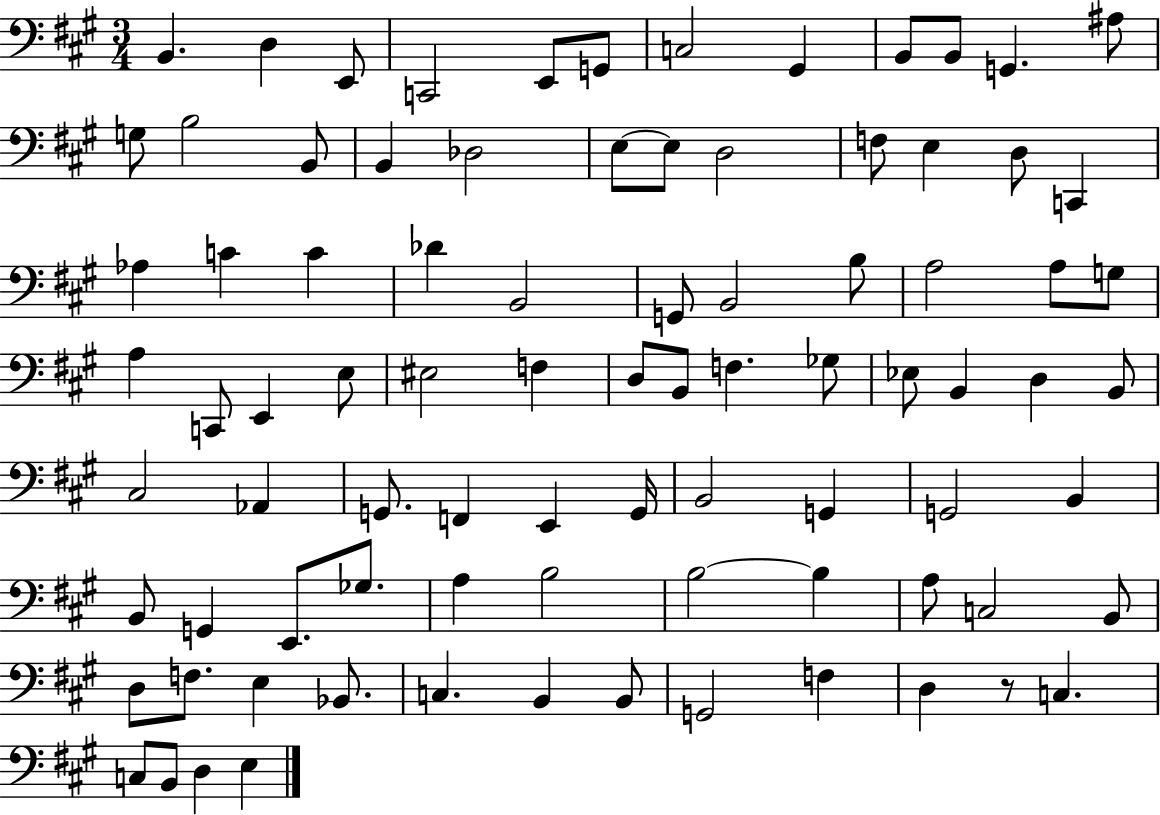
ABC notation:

X:1
T:
M:3/4
L:1/8
K:A clef=bass
B,,3 D,2 E,, | =C,,4 E,, =G,, | =C,4 G,,2 | B,, B,, =G,,3 ^A, |
=G, B,4 B,, | B,,2 _D,4 | E,- E, D,4 | =F, E,2 D, =C,,2 |
_A,2 =C2 =C2 | _D2 B,,4 | =G,, B,,4 B, | A,4 A, =G, |
A,2 =C,, E,,2 E, | ^E,4 =F,2 | D, B,, =F,3 _G, | _E, B,,2 D,2 B,, |
C,4 _A,,2 | =G,,3/2 =F,,2 E,,2 =G,,/2 | B,,4 =G,,2 | =G,,4 B,,2 |
B,, =G,,2 E,,3/2 _G,3/2 | A,2 B,4 | B,4- B,2 | A, =C,4 B,, |
D, =F,3/2 E,2 _B,,3/2 | =C,3 B,,2 B,, | =G,,4 =F,2 | D,2 z =C,3 |
=C, B,, D,2 E,2 |]